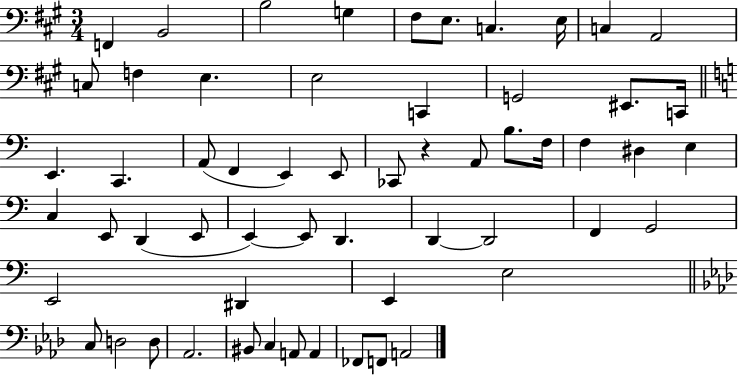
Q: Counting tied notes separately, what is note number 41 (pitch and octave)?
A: F2